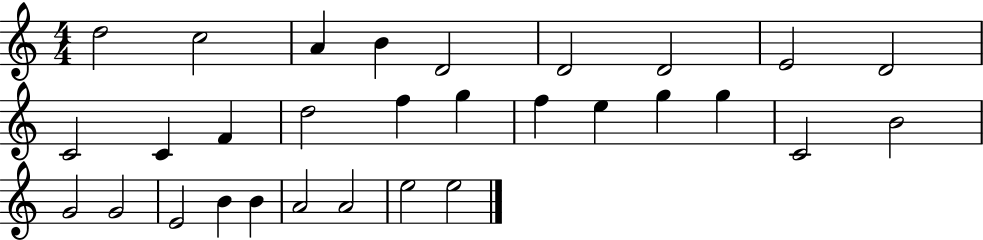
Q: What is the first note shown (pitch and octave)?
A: D5